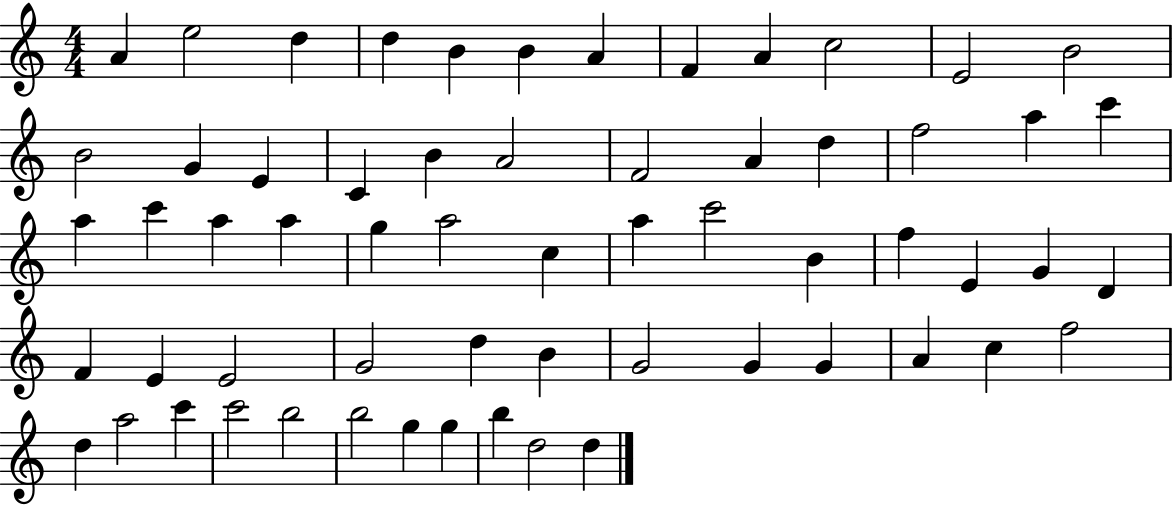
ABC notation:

X:1
T:
M:4/4
L:1/8
K:C
A2 e4 d2 | d2 B2 B2 A2 | F2 A2 c4 | E4 B4 |
B4 G2 E2 | C2 B2 A4 | F4 A2 d2 | f4 a2 c'2 |
a2 c'2 a2 a2 | g2 a4 c2 | a2 c'4 B2 | f2 E2 G2 D2 |
F2 E2 E4 | G4 d2 B2 | G4 G2 G2 | A2 c2 f4 |
d2 a4 c'2 | c'4 b4 | b4 g2 g2 | b2 d4 d2 |]